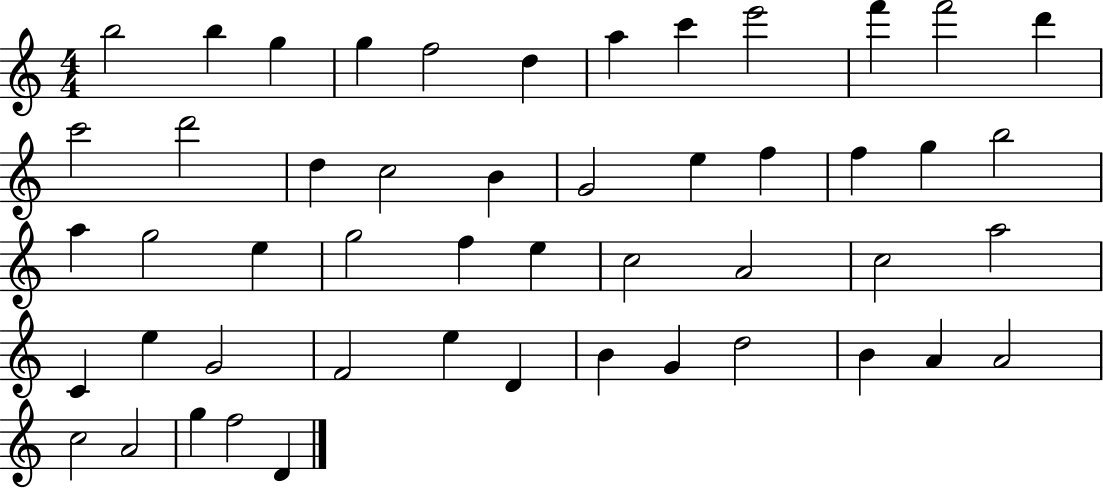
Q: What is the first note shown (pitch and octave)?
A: B5